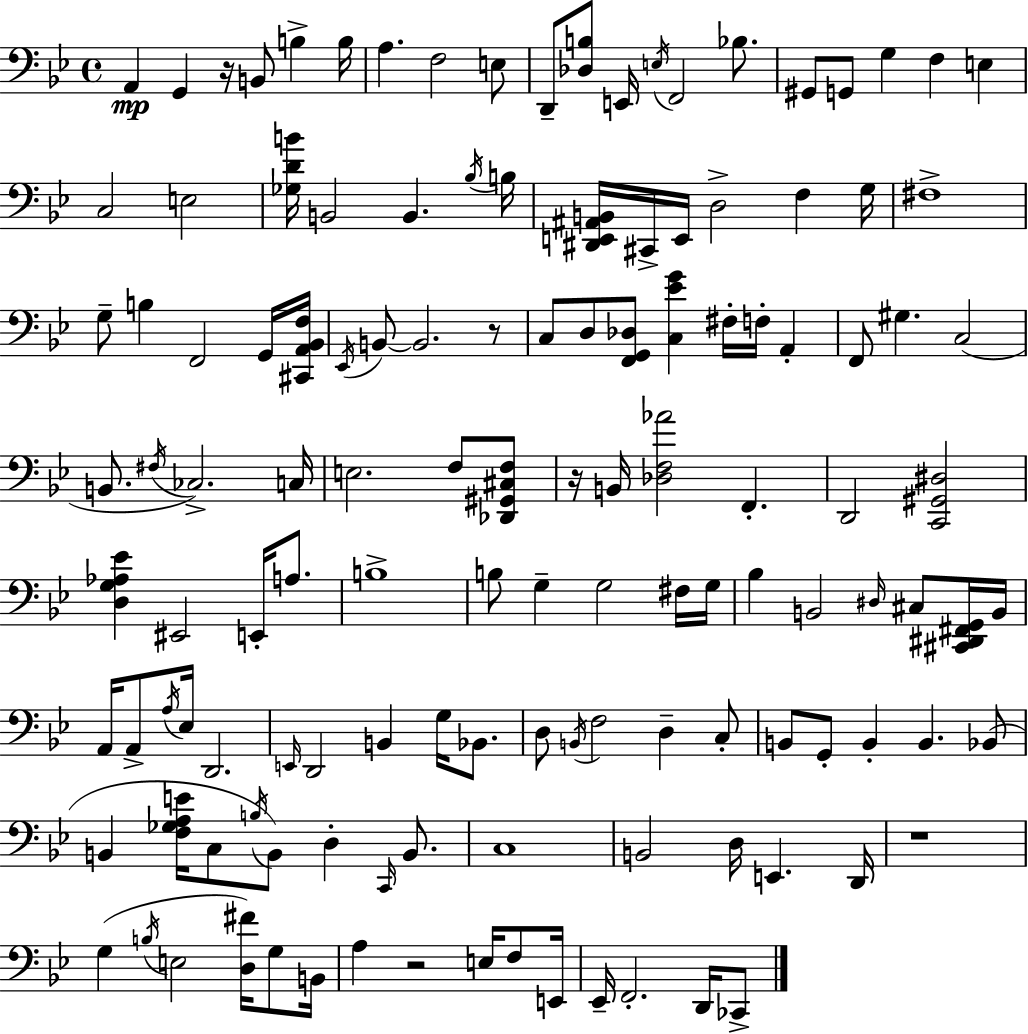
{
  \clef bass
  \time 4/4
  \defaultTimeSignature
  \key bes \major
  a,4\mp g,4 r16 b,8 b4-> b16 | a4. f2 e8 | d,8-- <des b>8 e,16 \acciaccatura { e16 } f,2 bes8. | gis,8 g,8 g4 f4 e4 | \break c2 e2 | <ges d' b'>16 b,2 b,4. \acciaccatura { bes16 } b16 | <dis, e, ais, b,>16 cis,16-> e,16 d2-> f4 g16 | fis1-> | \break g8-- b4 f,2 g,16 <cis, a, bes, f>16 | \acciaccatura { ees,16 } b,8~ b,2. r8 | c8 d8 <f, g, des>8 <c ees' g'>4 fis16-. f16-. a,4-. | f,8 gis4. c2( | \break b,8. \acciaccatura { fis16 } ces2.->) c16 | e2. f8 <des, gis, cis f>8 | r16 b,16 <des f aes'>2 f,4.-. | d,2 <c, gis, dis>2 | \break <d g aes ees'>4 eis,2 e,16-. a8. | b1-> | b8 g4-- g2 fis16 g16 | bes4 b,2 \grace { dis16 } cis8 <cis, dis, fis, g,>16 b,16 | \break a,16 a,8-> \acciaccatura { a16 } ees16 d,2. | \grace { e,16 } d,2 b,4 g16 bes,8. | d8 \acciaccatura { b,16 } f2 d4-- c8-. | b,8 g,8-. b,4-. b,4. bes,8( | \break b,4 <f ges a e'>16 c8 \acciaccatura { b16 } b,8) d4-. \grace { c,16 } b,8. | c1 | b,2 d16 e,4. d,16 | r1 | \break g4( \acciaccatura { b16 } e2 <d fis'>16) g8 b,16 | a4 r2 e16 f8 e,16 | ees,16-- f,2.-. d,16 ces,8-> | \bar "|."
}